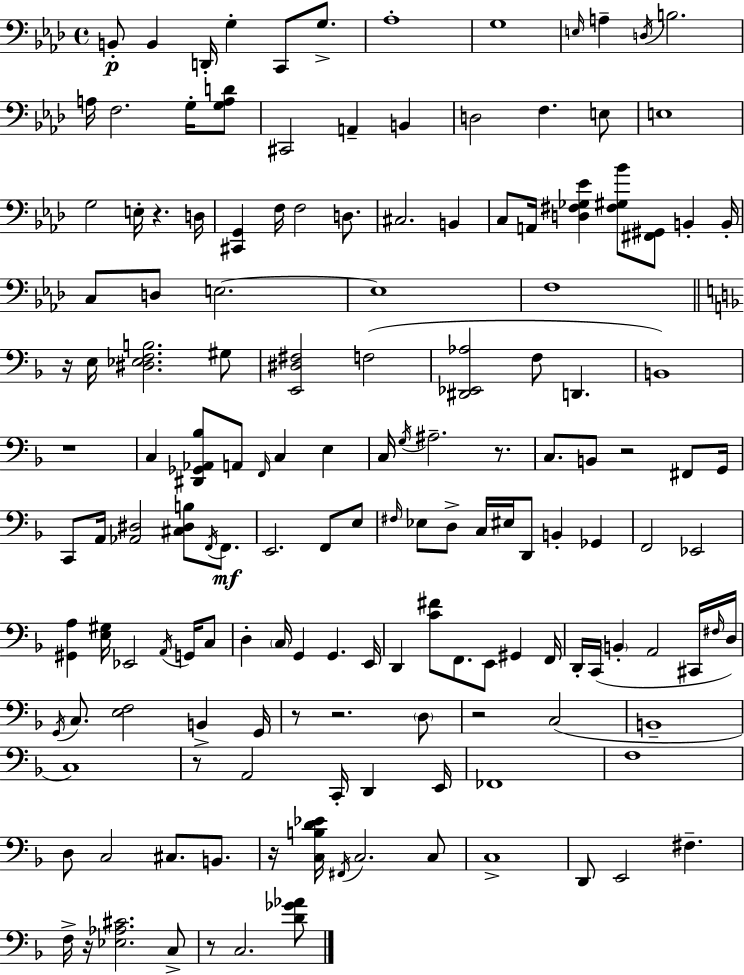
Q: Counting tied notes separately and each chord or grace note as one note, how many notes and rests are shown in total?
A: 153